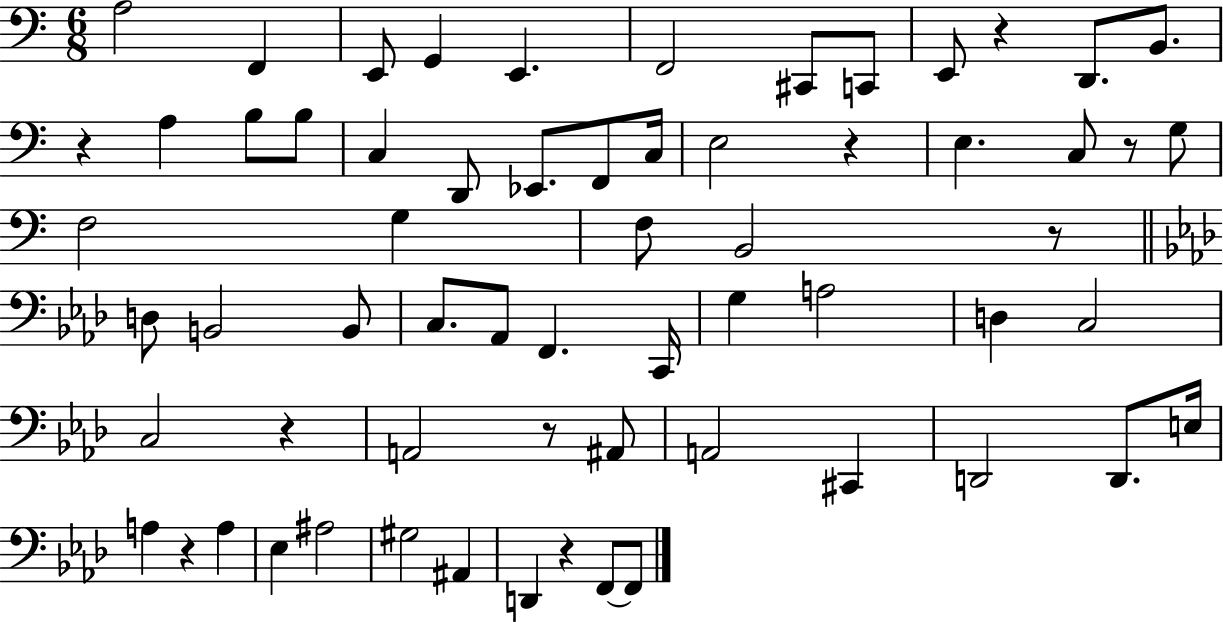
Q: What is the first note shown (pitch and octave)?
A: A3